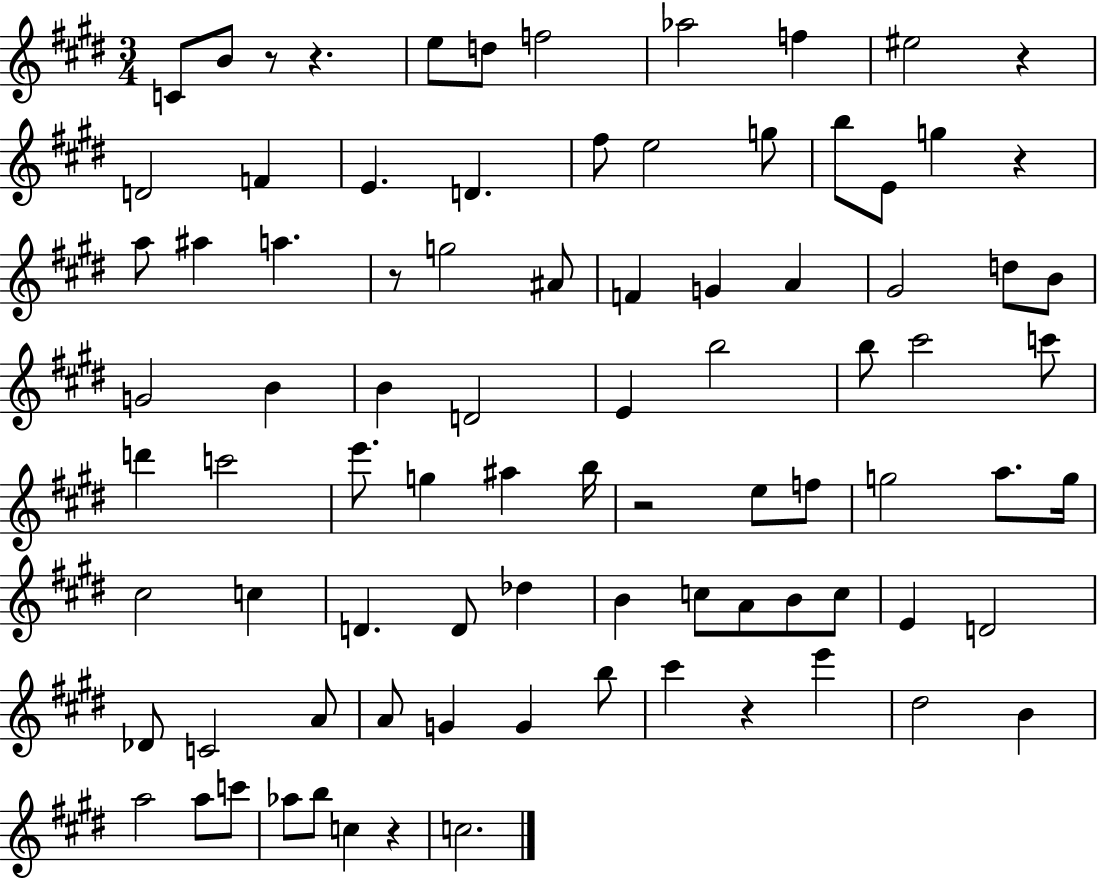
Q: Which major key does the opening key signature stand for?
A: E major